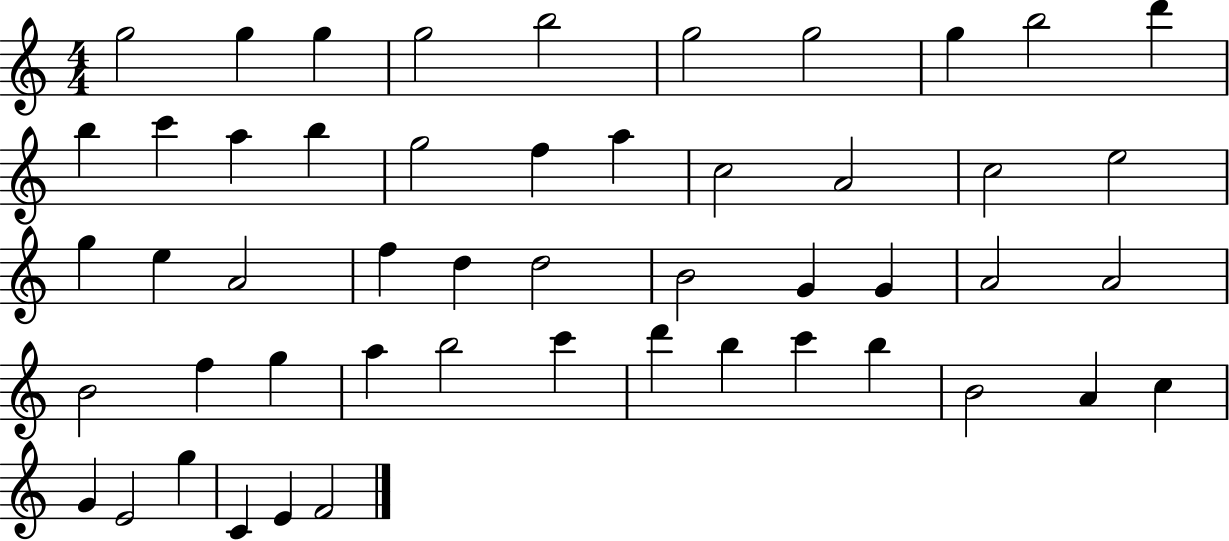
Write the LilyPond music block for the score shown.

{
  \clef treble
  \numericTimeSignature
  \time 4/4
  \key c \major
  g''2 g''4 g''4 | g''2 b''2 | g''2 g''2 | g''4 b''2 d'''4 | \break b''4 c'''4 a''4 b''4 | g''2 f''4 a''4 | c''2 a'2 | c''2 e''2 | \break g''4 e''4 a'2 | f''4 d''4 d''2 | b'2 g'4 g'4 | a'2 a'2 | \break b'2 f''4 g''4 | a''4 b''2 c'''4 | d'''4 b''4 c'''4 b''4 | b'2 a'4 c''4 | \break g'4 e'2 g''4 | c'4 e'4 f'2 | \bar "|."
}